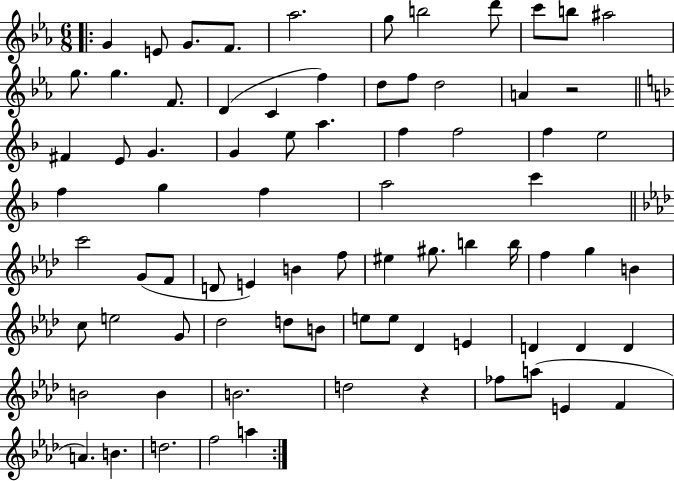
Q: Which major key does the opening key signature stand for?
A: Eb major